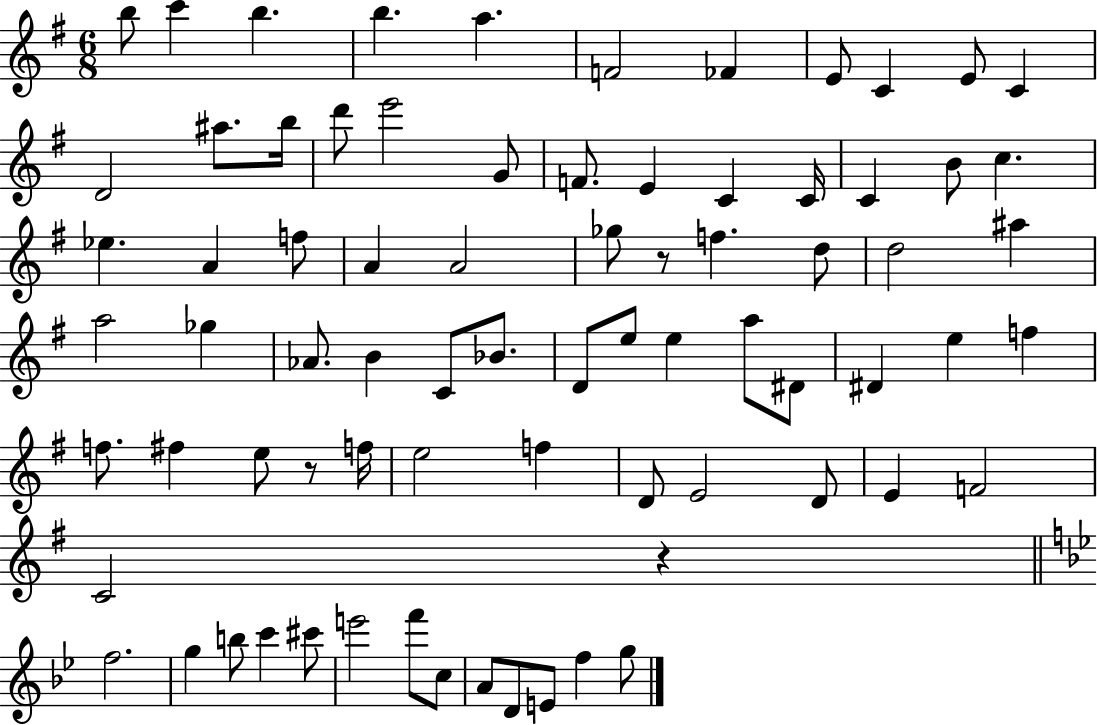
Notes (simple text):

B5/e C6/q B5/q. B5/q. A5/q. F4/h Fb4/q E4/e C4/q E4/e C4/q D4/h A#5/e. B5/s D6/e E6/h G4/e F4/e. E4/q C4/q C4/s C4/q B4/e C5/q. Eb5/q. A4/q F5/e A4/q A4/h Gb5/e R/e F5/q. D5/e D5/h A#5/q A5/h Gb5/q Ab4/e. B4/q C4/e Bb4/e. D4/e E5/e E5/q A5/e D#4/e D#4/q E5/q F5/q F5/e. F#5/q E5/e R/e F5/s E5/h F5/q D4/e E4/h D4/e E4/q F4/h C4/h R/q F5/h. G5/q B5/e C6/q C#6/e E6/h F6/e C5/e A4/e D4/e E4/e F5/q G5/e